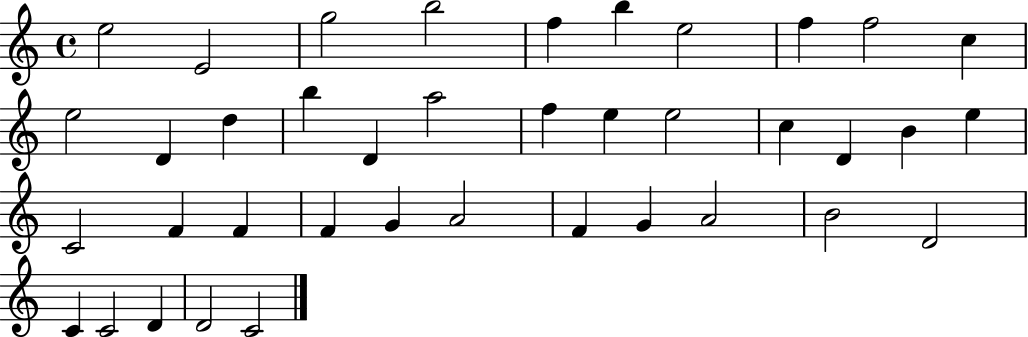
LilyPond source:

{
  \clef treble
  \time 4/4
  \defaultTimeSignature
  \key c \major
  e''2 e'2 | g''2 b''2 | f''4 b''4 e''2 | f''4 f''2 c''4 | \break e''2 d'4 d''4 | b''4 d'4 a''2 | f''4 e''4 e''2 | c''4 d'4 b'4 e''4 | \break c'2 f'4 f'4 | f'4 g'4 a'2 | f'4 g'4 a'2 | b'2 d'2 | \break c'4 c'2 d'4 | d'2 c'2 | \bar "|."
}